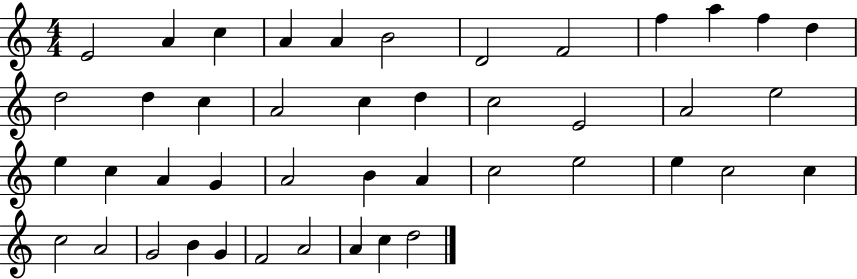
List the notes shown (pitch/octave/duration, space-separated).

E4/h A4/q C5/q A4/q A4/q B4/h D4/h F4/h F5/q A5/q F5/q D5/q D5/h D5/q C5/q A4/h C5/q D5/q C5/h E4/h A4/h E5/h E5/q C5/q A4/q G4/q A4/h B4/q A4/q C5/h E5/h E5/q C5/h C5/q C5/h A4/h G4/h B4/q G4/q F4/h A4/h A4/q C5/q D5/h